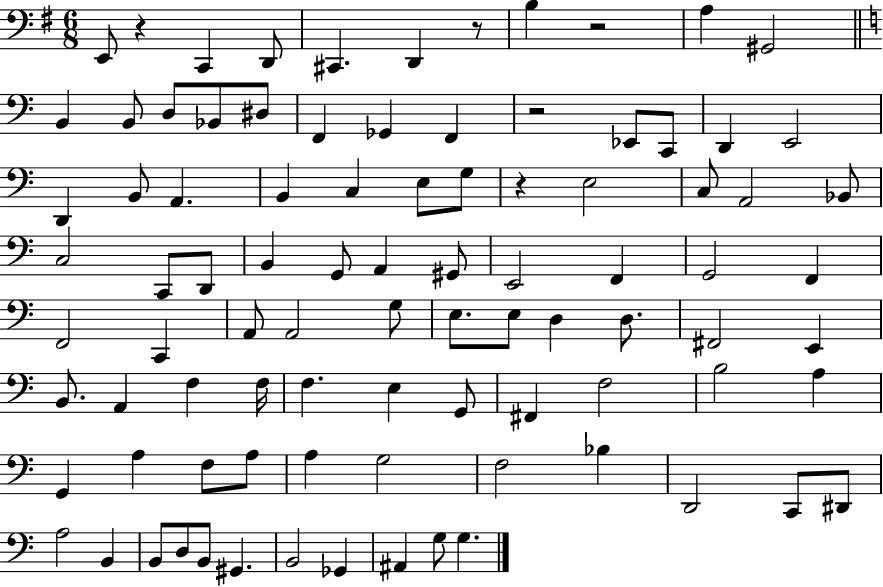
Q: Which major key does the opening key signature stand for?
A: G major